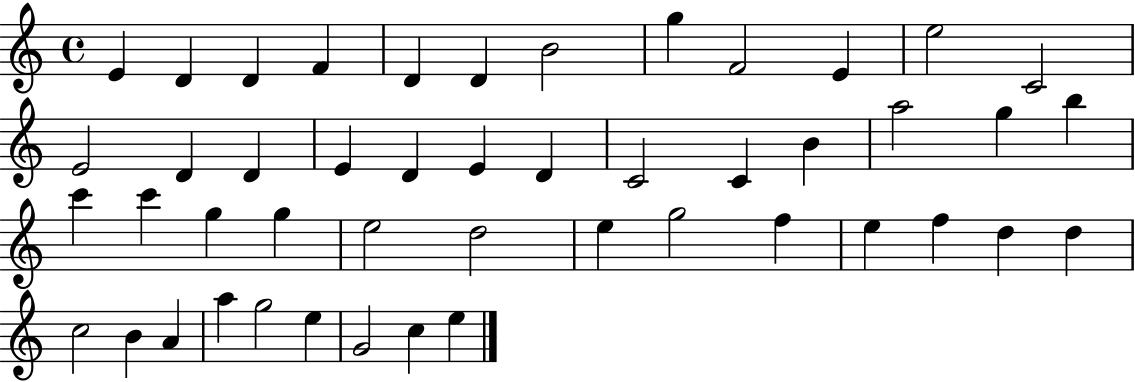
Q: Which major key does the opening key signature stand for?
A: C major